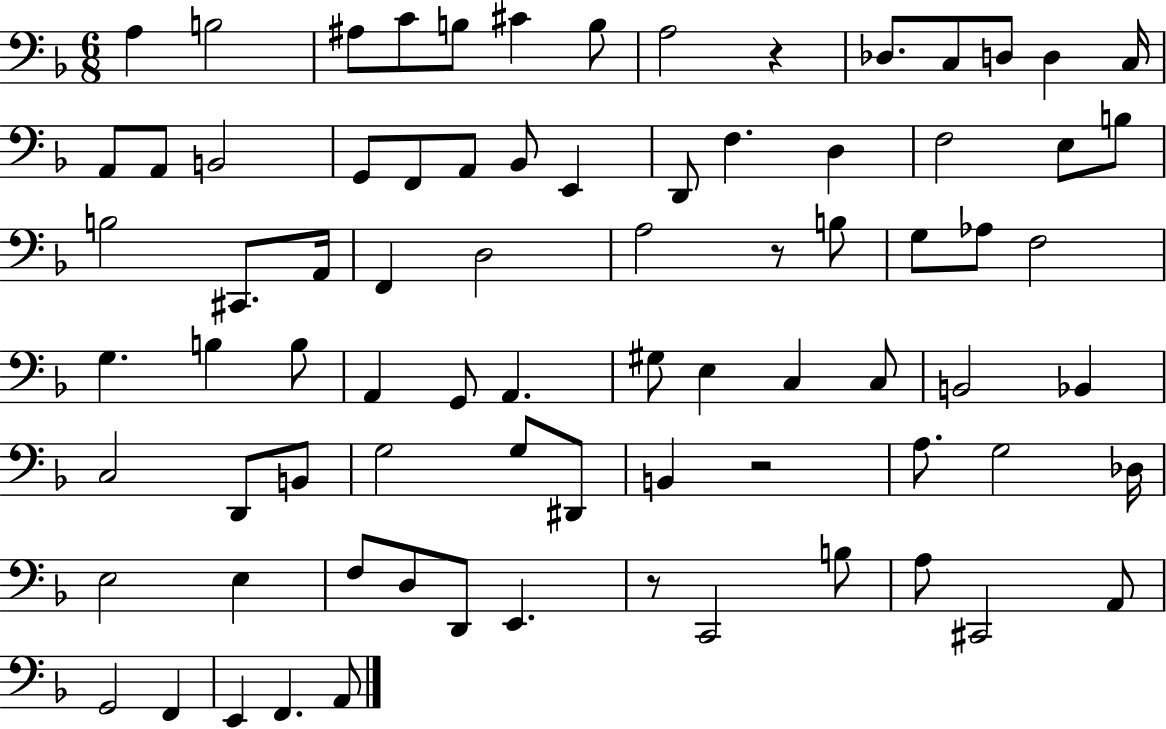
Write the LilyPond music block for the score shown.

{
  \clef bass
  \numericTimeSignature
  \time 6/8
  \key f \major
  a4 b2 | ais8 c'8 b8 cis'4 b8 | a2 r4 | des8. c8 d8 d4 c16 | \break a,8 a,8 b,2 | g,8 f,8 a,8 bes,8 e,4 | d,8 f4. d4 | f2 e8 b8 | \break b2 cis,8. a,16 | f,4 d2 | a2 r8 b8 | g8 aes8 f2 | \break g4. b4 b8 | a,4 g,8 a,4. | gis8 e4 c4 c8 | b,2 bes,4 | \break c2 d,8 b,8 | g2 g8 dis,8 | b,4 r2 | a8. g2 des16 | \break e2 e4 | f8 d8 d,8 e,4. | r8 c,2 b8 | a8 cis,2 a,8 | \break g,2 f,4 | e,4 f,4. a,8 | \bar "|."
}